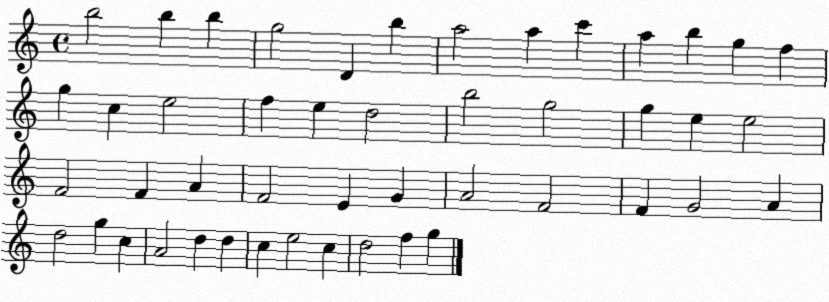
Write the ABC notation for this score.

X:1
T:
M:C
L:1/8
K:C
b4 b2 b2 | g4 D2 b2 | a4 a2 c'2 | a2 b2 g2 f2 |
g2 c2 e4 | f2 e2 d4 | b4 g4 | g2 e2 e4 |
F4 F2 A2 | F4 E2 G2 | A4 F4 | F2 G4 A2 |
d4 g2 c2 | A4 d2 d2 | c2 e4 c2 | d4 f2 g2 |]